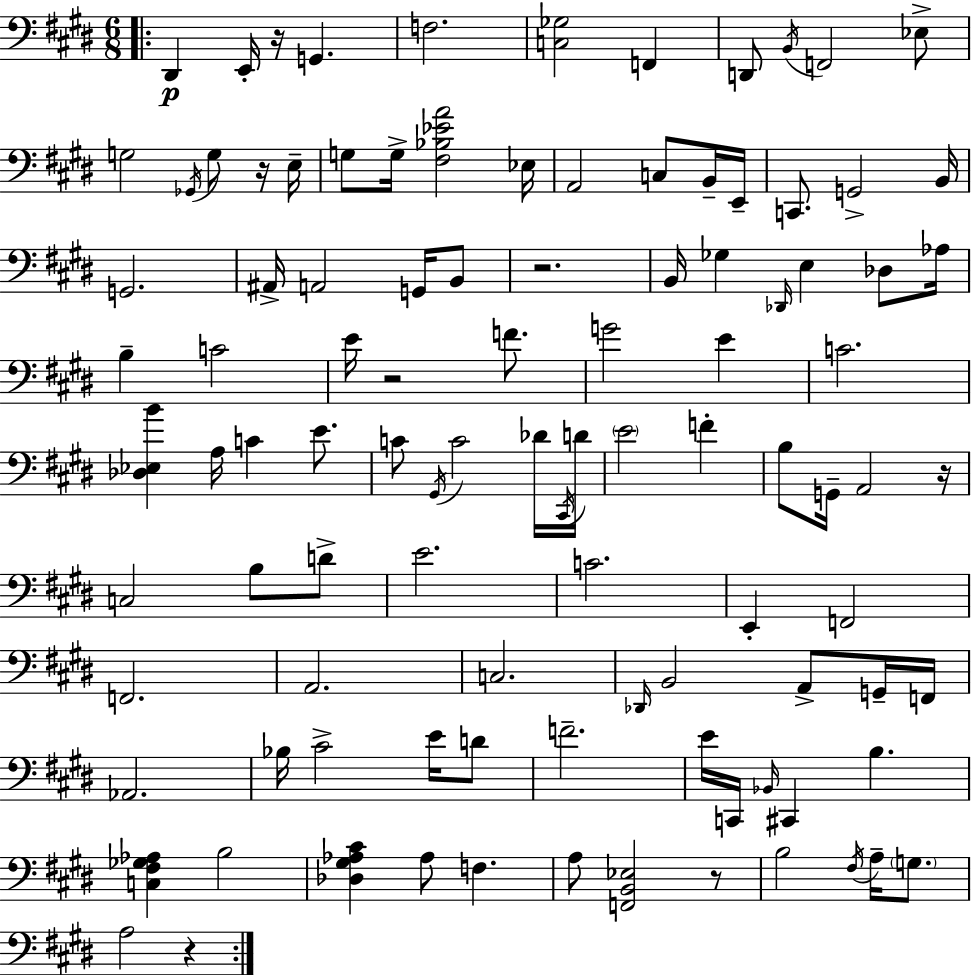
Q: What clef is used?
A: bass